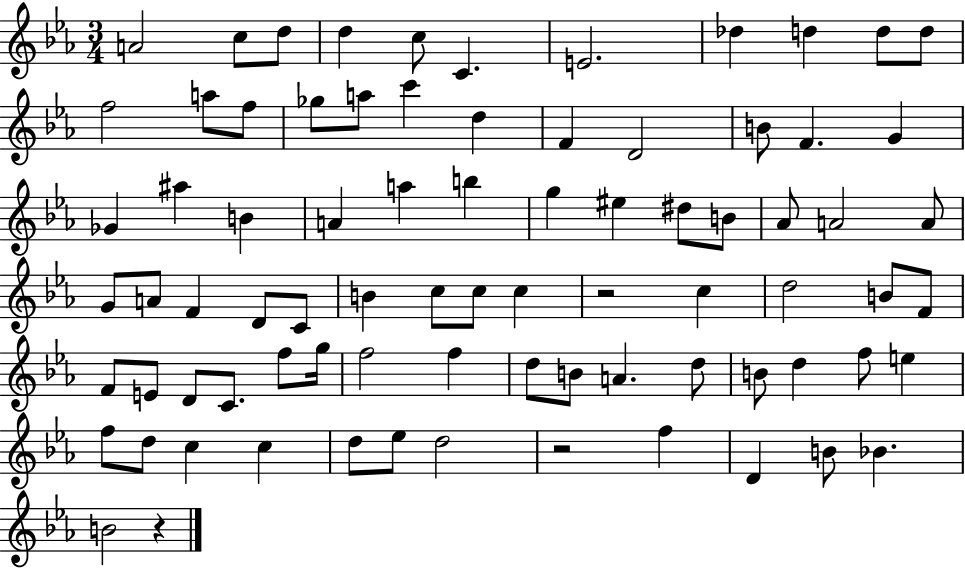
A4/h C5/e D5/e D5/q C5/e C4/q. E4/h. Db5/q D5/q D5/e D5/e F5/h A5/e F5/e Gb5/e A5/e C6/q D5/q F4/q D4/h B4/e F4/q. G4/q Gb4/q A#5/q B4/q A4/q A5/q B5/q G5/q E#5/q D#5/e B4/e Ab4/e A4/h A4/e G4/e A4/e F4/q D4/e C4/e B4/q C5/e C5/e C5/q R/h C5/q D5/h B4/e F4/e F4/e E4/e D4/e C4/e. F5/e G5/s F5/h F5/q D5/e B4/e A4/q. D5/e B4/e D5/q F5/e E5/q F5/e D5/e C5/q C5/q D5/e Eb5/e D5/h R/h F5/q D4/q B4/e Bb4/q. B4/h R/q